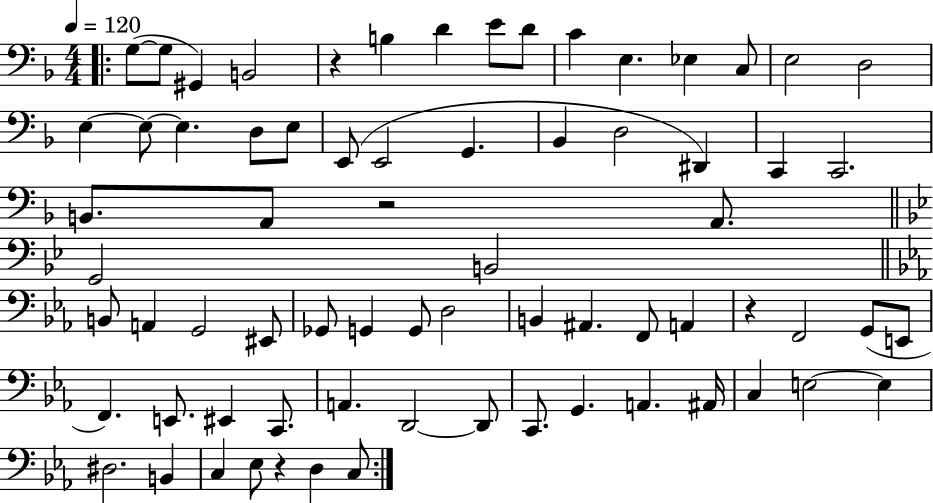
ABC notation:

X:1
T:
M:4/4
L:1/8
Q:1/4=120
K:F clef=bass
|: (G,- G, ^G,,2) =B,,4 | z2 =B,2 D2 E D | C2 E,3 _E,2 C, | E,4 D,4 |
E,2- E,- E,3 D, E, | (E,, E,,4 G,,3 | B,,2 D,4 ^D,,2) | C,,2 C,,6 |
=B,,3/2 A,, z4 A,,3/2 ||
K:Gm clef=bass
G,,4 =B,,4 ||
K:Eb clef=bass
=B,, =A,,2 G,,4 ^E,, | _G,, =G,,2 =G,, D,4 | =B,,2 ^A,,3 F,, =A,,2 | z2 F,,4 (G,, =E,, |
F,,3) =E,,3/2 ^E,,2 C,,3/2 | =A,,3 D,,4- D,, | C,,3/2 G,,3 =A,,3 ^A,,/2 | C,2 =E,4- =E,2 |
^D,6 =B,,2 | C,2 E, z2 D,2 C, :|